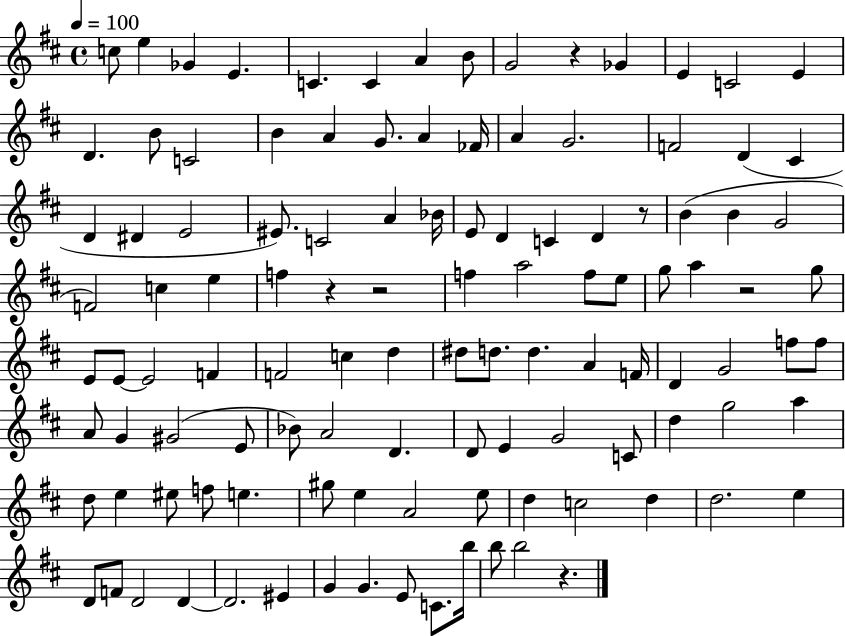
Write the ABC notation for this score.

X:1
T:
M:C
L:1/8
Q:1/4=100
K:D
=c e2 _G2 E3 | =C3 =C2 A2 B | G4 z2 _G2 | E2 =C4 E2 |
D3 B =C4 | B2 A2 G3/2 A2 _F/2 | A2 G6 | =F4 (D2 C2 |
D2 ^D2 E4 | ^E3/2) =C4 A2 _B/2 | E D2 =C2 D2 z | (B2 B2 G4 |
=F4) =c2 e2 | =f2 z2 z4 | =f2 a4 =f e | g a2 z4 g |
E E- E4 =F2 | =F4 =c2 d2 | ^d =d3/2 =d3 A2 =F/2 | D2 G4 =f =f |
A G2 (^G4 E | _B) A4 D3 | D E2 G4 =C | d2 g4 a2 |
d e2 ^e =f =e3 | ^g e2 A4 e | d2 =c4 d2 | d6 e2 |
D =F D4 D2- | D6 ^E2 | G2 G3 E =C3/2 b/2 | b b4 z3 |]